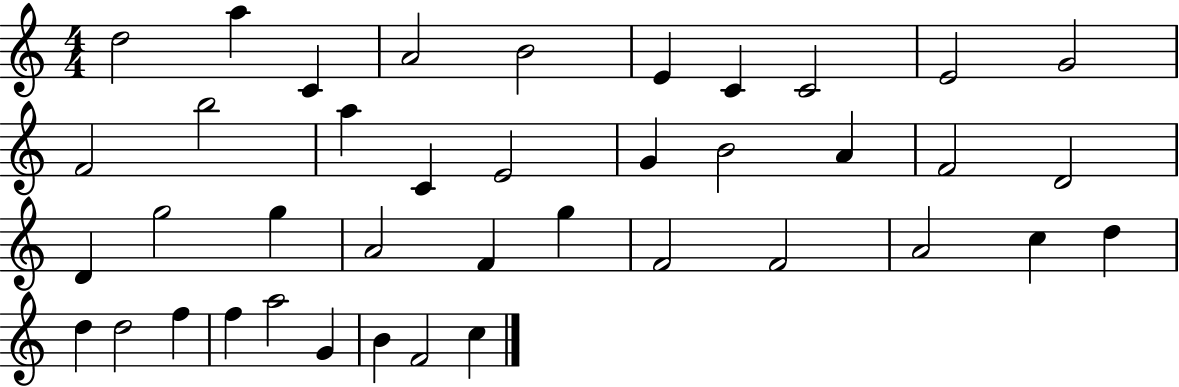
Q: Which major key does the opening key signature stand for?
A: C major